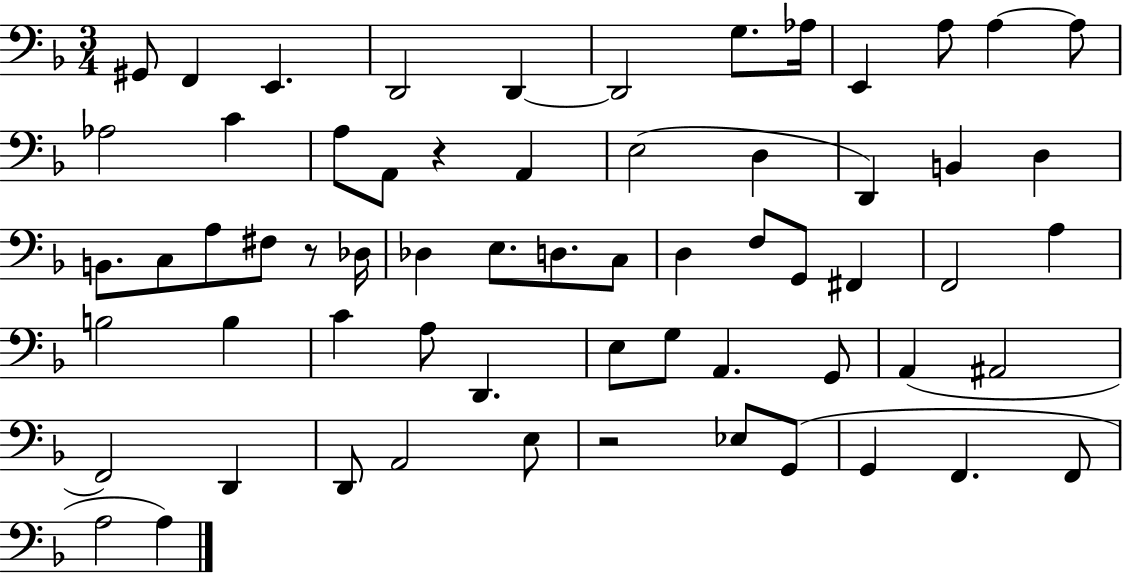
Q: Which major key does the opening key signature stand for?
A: F major